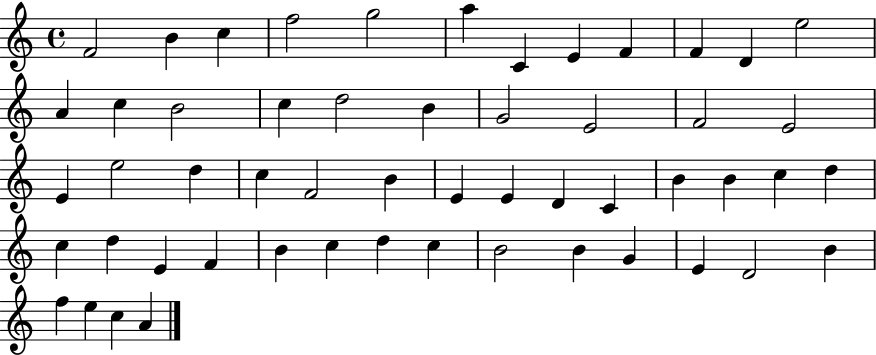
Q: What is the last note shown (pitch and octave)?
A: A4